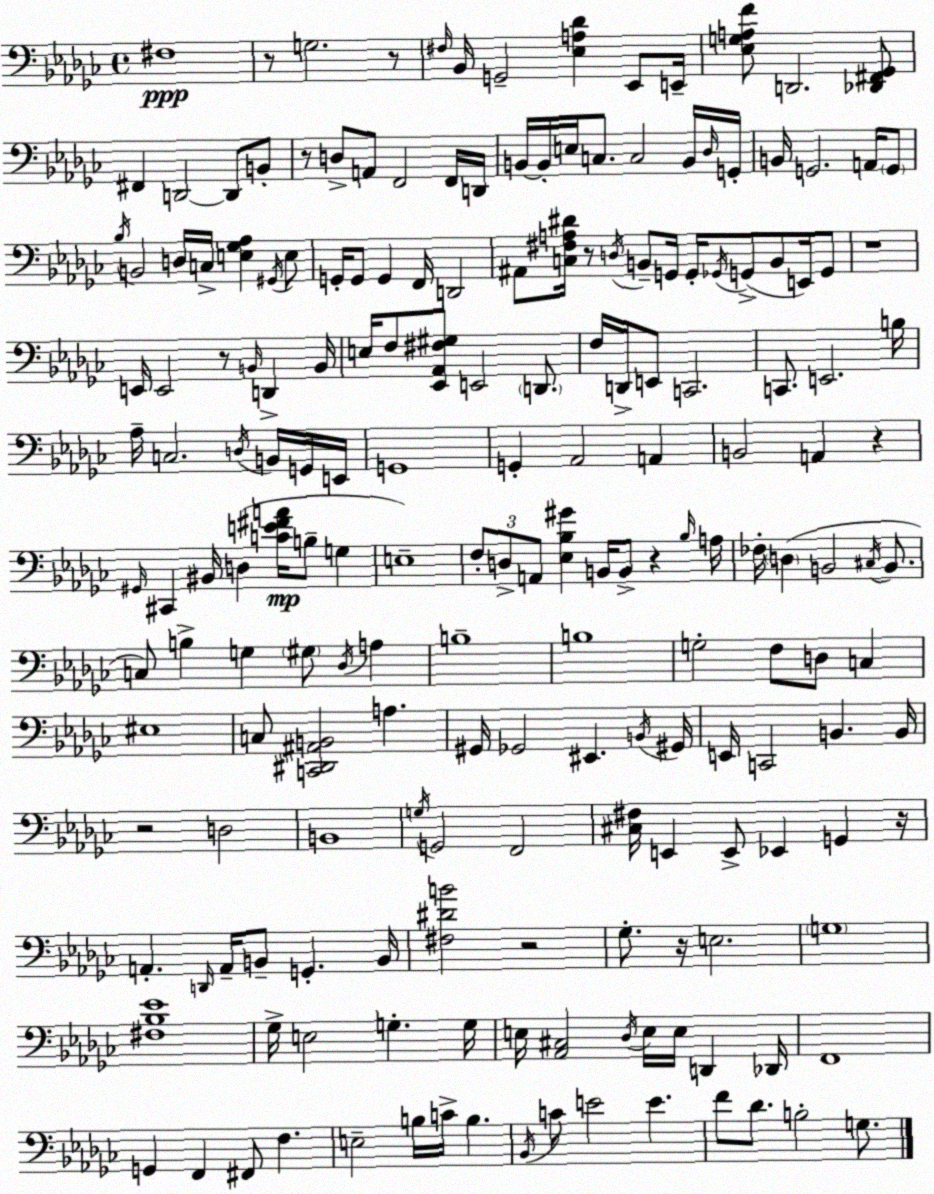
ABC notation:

X:1
T:
M:C
L:1/8
K:Ebm clef=bass
!ppp!^F,8 | z =G,6 z | {^F,/2} B,,/2 !tenuto!=G,,4 [E,=A,D]2 E,, !tenuto!=E,,/2 | [E,=G,=A,F] =D,,6 [_D,,^F,,_G,,] |
^F,,2 =D,,4- =D,, .=B,, | z !accent!=D, =A,, F,,4 F,,/2 =D,,/2 | =B,,/2- .=B,,/2 =E,/2 =C,3/2 =C,4 =B,,/2 {D,/2} .=G,,/2 | =B,,/2 =G,,6 =A,,/2 =G,, |
{/B,/2} =B,,4 =D,/2 !accent!=C,/2 [=E,G,A,]2 {/^G,,/2} =E, | .=G,,/2 =G,, =G,,2 F,,/2 =D,,4 | ^A,, [=C,^F,=A,^D]/2 z {/=D,/2} !tenuto!=B,, =G,,/2 .=G,,/2 {/_G,,/2} (!accent!=G,, =B,, =E,,/2) =G,, | z8 |
=E,,/2 =E,,4 z {=B,,/2} !accent!=D,,2 =B,,/2 | =E,/2 F, [_E,,A,,^F,^G,] =E,,4 =D,,3/2 | F,/2 !accent!=D,,/2 =E,, =C,,6 | =C,,3/2 =E,,6 =B,/2 |
!tenuto!A,/2 =C,6 {/=D,/2} =B,,/2 =G,,/2 =E,,/2 | =G,,8 | .=G,,2 A,,4 =A,,2 | =B,,4 =A,,2 z2 |
{^G,,/2} ^C,,2 ^B,,/2 (=D,2 !mp![=C=E^F=A]/2 !tenuto!=B, =G,2 | !tenuto!=E,8) | (3.F, !accent!=D, =A,, [E,B,^G]2 =B,,/2 !accent!=B,, z2 {_B,/2} =A,/2 | ._F,/2 (=D,2 =B,,4 {/^C,/2} =B,,3/2 |
=C,) !accent!=B,2 =G,2 ^G, {/D,/2} =A,2 | !tenuto!=B,8 | =B,8 | .=G,4 F, =D, =C,2 |
^E,8 | =C, [=C,,^D,,^A,,=B,,]4 =A,3 | ^G,,/2 _G,,4 ^E,,3 {/=B,,/2} ^G,,/2 | =E,,/2 =C,,4 =B,,3 =B,,/2 |
z4 =D,4 | =B,,8 | {/=G,/2} =G,,4 F,,4 | [^C,^F,]/2 =E,,2 !accent!=E,, _E,,2 =G,,2 z/2 |
.=A,,3 {=D,,/2} !tenuto!=A,,/2 !tenuto!=B,, .=G,,3 =B,,/2 | [^F,^D=B]4 z4 | .G,3/2 z/2 =E,6 | =G,8 |
[^F,B,E]8 | !accent!G,/2 =E,4 .=G,3 =G,/2 | =E,/2 [A,,^C,]4 {/D,/2} =E,/2 =E,/2 =D,,2 _D,,/2 | F,,8 |
=G,,2 F,,2 ^F,, =F,3 | !tenuto!=E,4 =B,/2 !accent!=C/2 =B,3 | {/B,,/2} =C =E4 =E3 | F D3/2 .=B,4 =G,3/2 |]